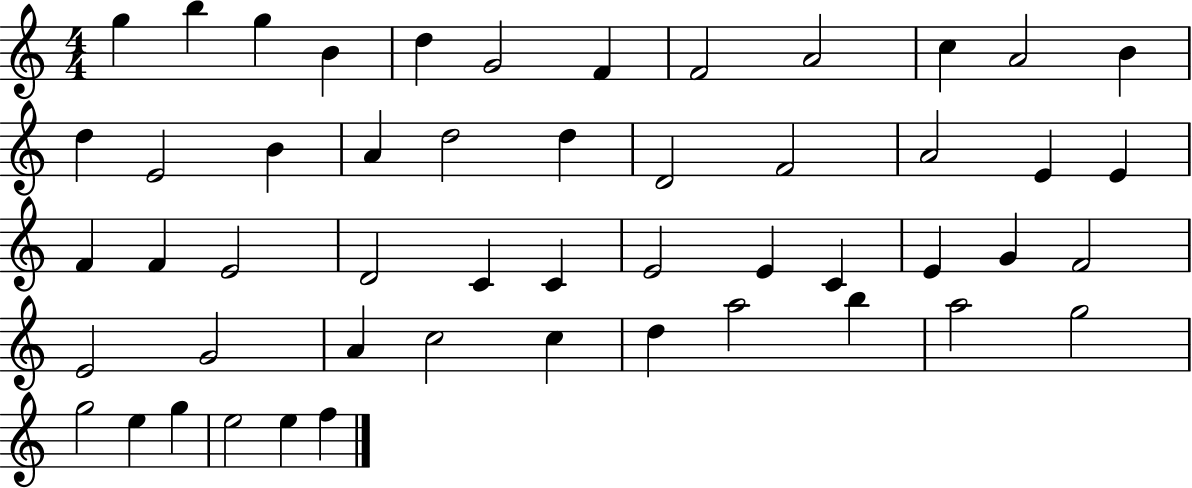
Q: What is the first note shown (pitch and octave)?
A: G5